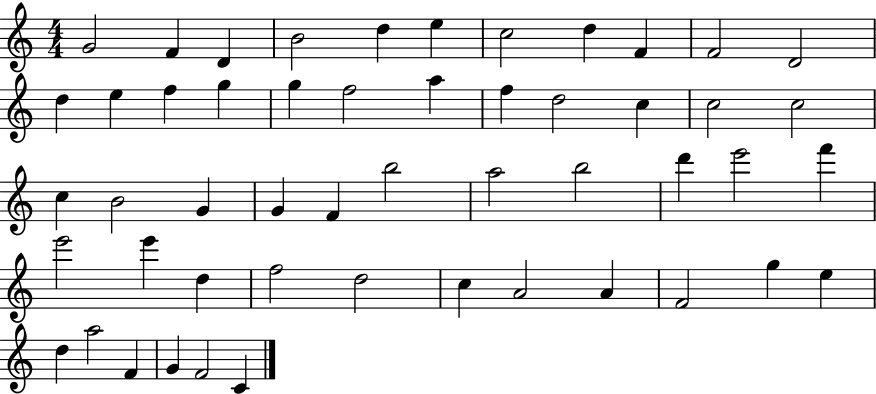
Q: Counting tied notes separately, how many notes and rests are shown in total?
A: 51